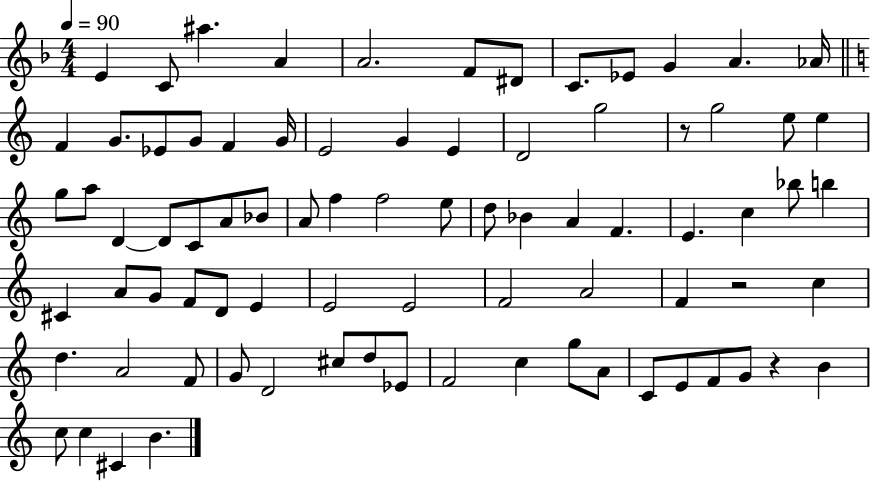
{
  \clef treble
  \numericTimeSignature
  \time 4/4
  \key f \major
  \tempo 4 = 90
  e'4 c'8 ais''4. a'4 | a'2. f'8 dis'8 | c'8. ees'8 g'4 a'4. aes'16 | \bar "||" \break \key a \minor f'4 g'8. ees'8 g'8 f'4 g'16 | e'2 g'4 e'4 | d'2 g''2 | r8 g''2 e''8 e''4 | \break g''8 a''8 d'4~ d'8 c'8 a'8 bes'8 | a'8 f''4 f''2 e''8 | d''8 bes'4 a'4 f'4. | e'4. c''4 bes''8 b''4 | \break cis'4 a'8 g'8 f'8 d'8 e'4 | e'2 e'2 | f'2 a'2 | f'4 r2 c''4 | \break d''4. a'2 f'8 | g'8 d'2 cis''8 d''8 ees'8 | f'2 c''4 g''8 a'8 | c'8 e'8 f'8 g'8 r4 b'4 | \break c''8 c''4 cis'4 b'4. | \bar "|."
}